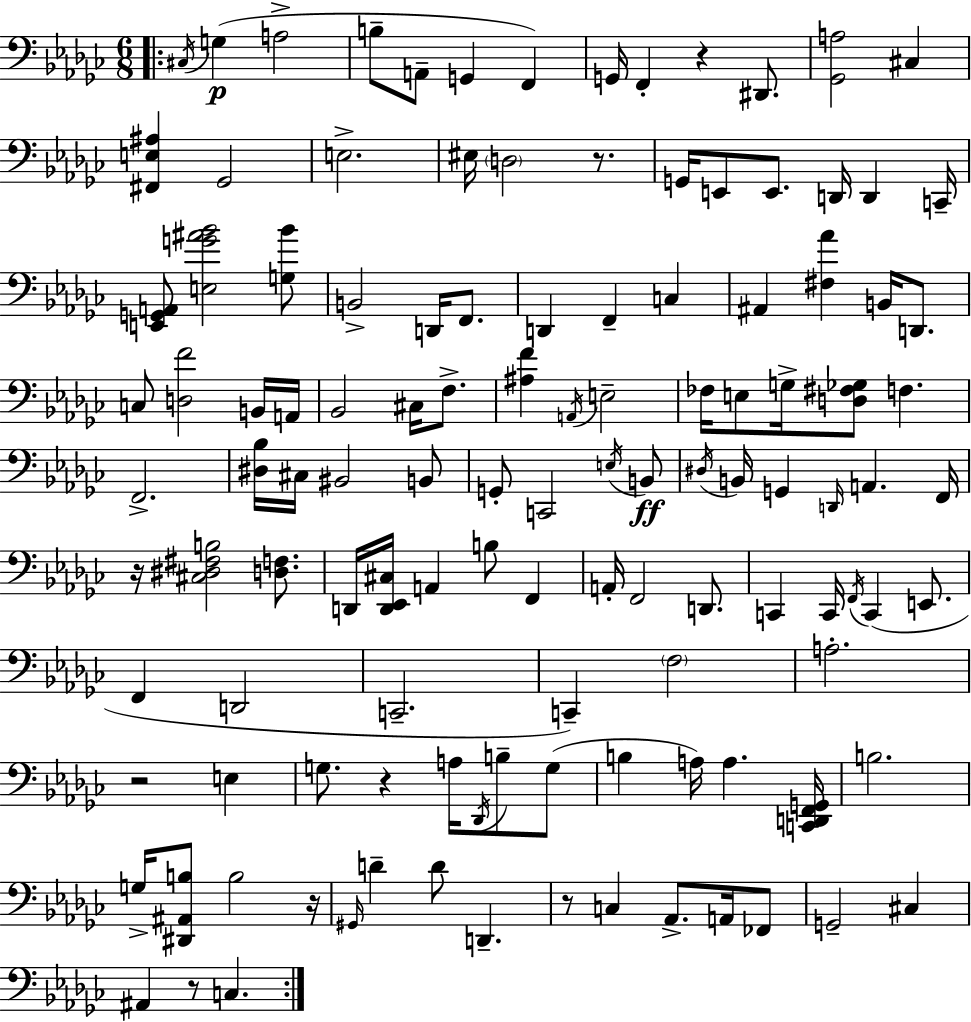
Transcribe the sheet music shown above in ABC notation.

X:1
T:
M:6/8
L:1/8
K:Ebm clef=bass
|: {/^C,/2} (!p!=G,2 !accent!=A,4 | !tenuto!=B, !tenuto!=A,, =G,,2 F,,2) | =G,,/2 .F,,2 z2 ^D,,3/2 | [G,,=A,]4 ^C,2 |
[^F,,=E,^A,]2 G,,4 | !accent!=E,6 | ^E,/2 =D,4 z3/2 | =G,,/2 =E,, =E,,3/2 =D,,/2 =D,,2 !tenuto!=C,,/2 |
[=E,,=G,,=A,,] [=E,=G^AB]4 [=G,B] | !accent!=B,,4 =D,,/2 F,,3/2 | =D,,2 !tenuto!F,,2 =C,2 | ^A,,2 [^F,_A]2 =B,,/2 =D,,3/2 |
=C, [=D,F]4 =B,,/2 =A,,/2 | B,,4 ^C,/2 !accent!F,3/2 | [^A,F]2 {/=A,,/2} !tenuto!=E,4 | _F,/2 =E, !accent!=G,/2 [=D,^F,_G,] =F,3 |
!accent!F,,6 | [^D,B,]/2 ^C,/2 ^B,,4 =B,, | .=G,, =C,,4 {/=E,/2} !ff!=B,, | {/^D,/2} =B,,/2 =G,,2 {=D,,/2} =A,,3 F,,/2 |
z/2 [^C,^D,^F,=B,]4 [=D,=F,]3/2 | =D,,/2 [=D,,E,,^C,]/2 =A,,2 =B, F,,2 | .=A,,/2 F,,4 =D,,3/2 | =C,,2 =C,,/2 {/F,,/2} (=C,,2 =E,,3/2 |
F,,2 =D,,4 | !tenuto!=C,,6 | !tenuto!=C,,2) F,4 | .=A,6 |
z4 =E,2 | =G,3/2 z2 =A,/2 {/D,,/2} !tenuto!=B, (=G, | =B,2 =A,/2) =A,3 [=C,,=D,,F,,=G,,]/2 | =B,6 |
!accent!=G,/2 [^D,,^A,,=B,] =B,4 z/2 | {^G,,/2} !tenuto!=D2 =D !tenuto!=D,,3 | z =C,2 !accent!A,,3/2 =A,,/2 _F,, | !tenuto!=G,,4 ^C,2 |
^A,,2 z =C,3 :|